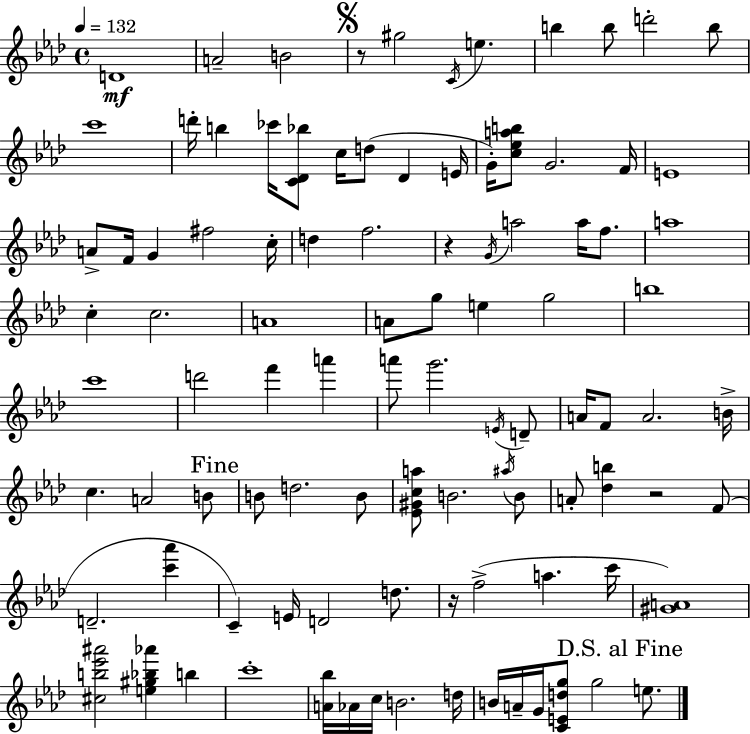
{
  \clef treble
  \time 4/4
  \defaultTimeSignature
  \key f \minor
  \tempo 4 = 132
  d'1\mf | a'2-- b'2 | \mark \markup { \musicglyph "scripts.segno" } r8 gis''2 \acciaccatura { c'16 } e''4. | b''4 b''8 d'''2-. b''8 | \break c'''1 | d'''16-. b''4 ces'''16 <c' des' bes''>8 c''16 d''8( des'4 e'16 | g'16-.) <c'' ees'' a'' b''>8 g'2. f'16 | e'1 | \break a'8-> f'16 g'4 fis''2 c''16-. | d''4 f''2. | r4 \acciaccatura { g'16 } a''2 a''16 f''8. | a''1 | \break c''4-. c''2. | a'1 | a'8 g''8 e''4 g''2 | b''1 | \break c'''1 | d'''2 f'''4 a'''4 | a'''8 g'''2. \acciaccatura { e'16 } d'8-- | a'16 f'8 a'2. b'16-> | \break c''4. a'2 b'8 | \once \override Score.RehearsalMark.break-visibility = #begin-of-line-invisible \once \override Score.RehearsalMark.self-alignment-X = #RIGHT \mark "Fine" b'8 d''2. b'8 | <ees' gis' c'' a''>8 b'2. \acciaccatura { ais''16 } b'8 | a'8-. <des'' b''>4 r2 f'8( | \break d'2.-- <c''' aes'''>4 | c'4--) e'16 d'2 d''8. | r16 f''2->( a''4. c'''16 | <gis' a'>1) | \break <cis'' b'' ees''' ais'''>2 <e'' gis'' bes'' aes'''>4 b''4 | c'''1-. | <a' bes''>16 aes'16 c''16 b'2. d''16 | b'16 a'16-- g'16 <c' e' d'' g''>8 g''2 e''8. | \break \once \override Score.RehearsalMark.break-visibility = #begin-of-line-invisible \once \override Score.RehearsalMark.self-alignment-X = #RIGHT \mark "D.S. al Fine" \bar "|."
}